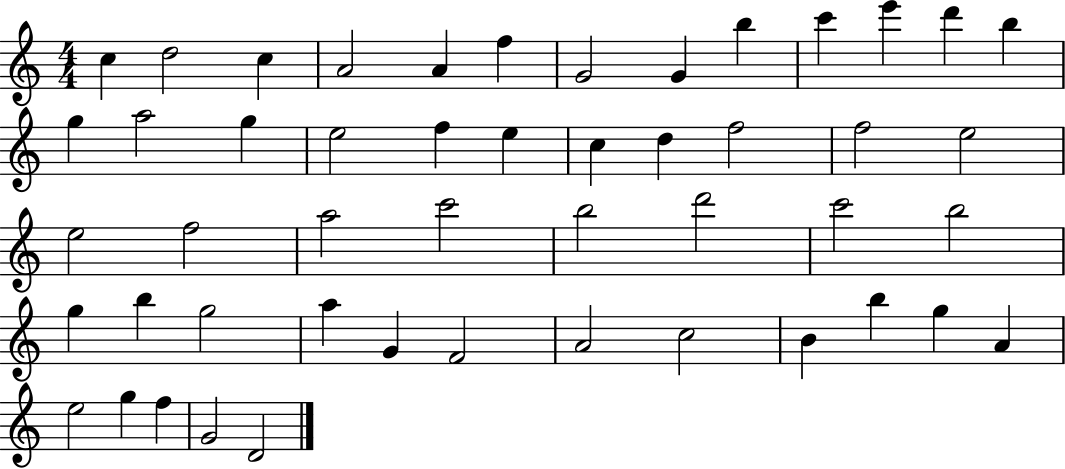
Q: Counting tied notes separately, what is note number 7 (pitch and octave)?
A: G4